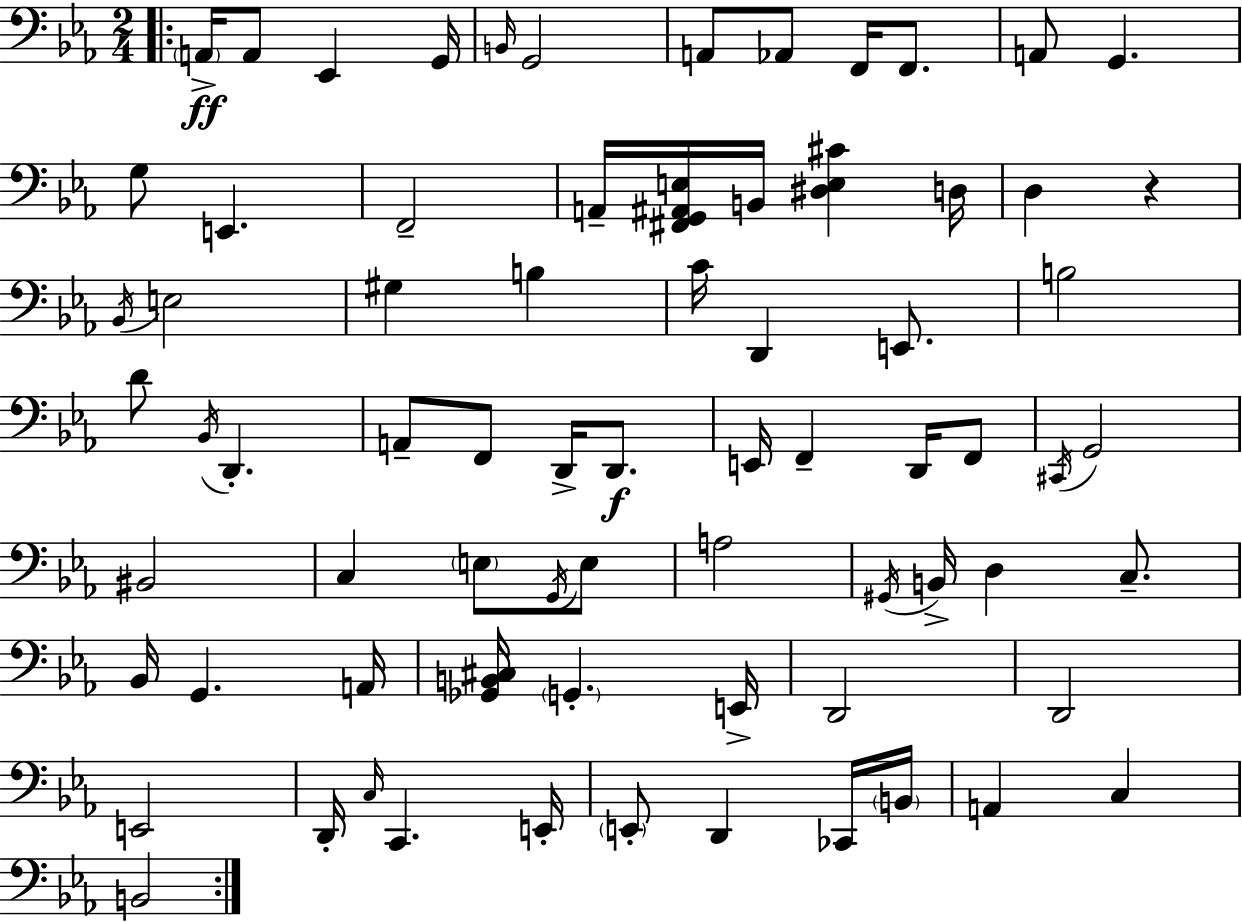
X:1
T:
M:2/4
L:1/8
K:Eb clef=bass
|: !ff!!accent!=A,,/2 =A,, E,,2 G,,/2 | {=B,,/2} G,,4 | =A,, _A,, F,,/2 F,,3/2 | =A,, G,,3 |
G, =E,,3 | !tenuto!F,,4 | !tenuto!=A,,/2 [^F,,G,,^A,,=E,]/2 =B,,/2 [^D,=E,^C]2 =D,/2 | D,2 z2 |
{/B,,/2} =E,4 | ^G,2 =B,2 | C/2 D,,2 =E,,3/2 | =B,4 |
D {/B,,/2} .D,,3 | !tenuto!=A,, F,, !accent!D,,/2 !f!D,,3/2 | =E,,/2 !tenuto!F,,2 D,,/2 F,, | {/^C,,/2} G,,4 |
^B,,4 | C,2 =E, {/G,,/2} =E, | =A,4 | {/^G,,/2} !accent!=B,,/2 D,2 !tenuto!C,3/2 |
B,,/2 G,,3 =A,,/2 | [_G,,=B,,^C,]/2 .=G,,3 !accent!=E,,/2 | D,,4 | D,,4 |
=E,,4 | .D,,/2 {C,/2} C,,3 .=E,,/2 | .=E,, D,,2 _C,,/2 =B,,/2 | =A,,2 C,2 |
=B,,4 :|